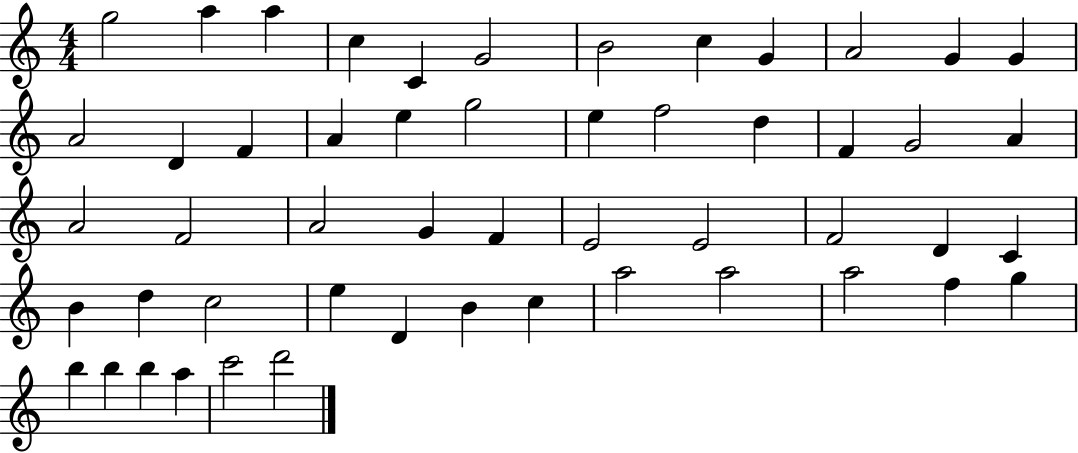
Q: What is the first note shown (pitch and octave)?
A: G5